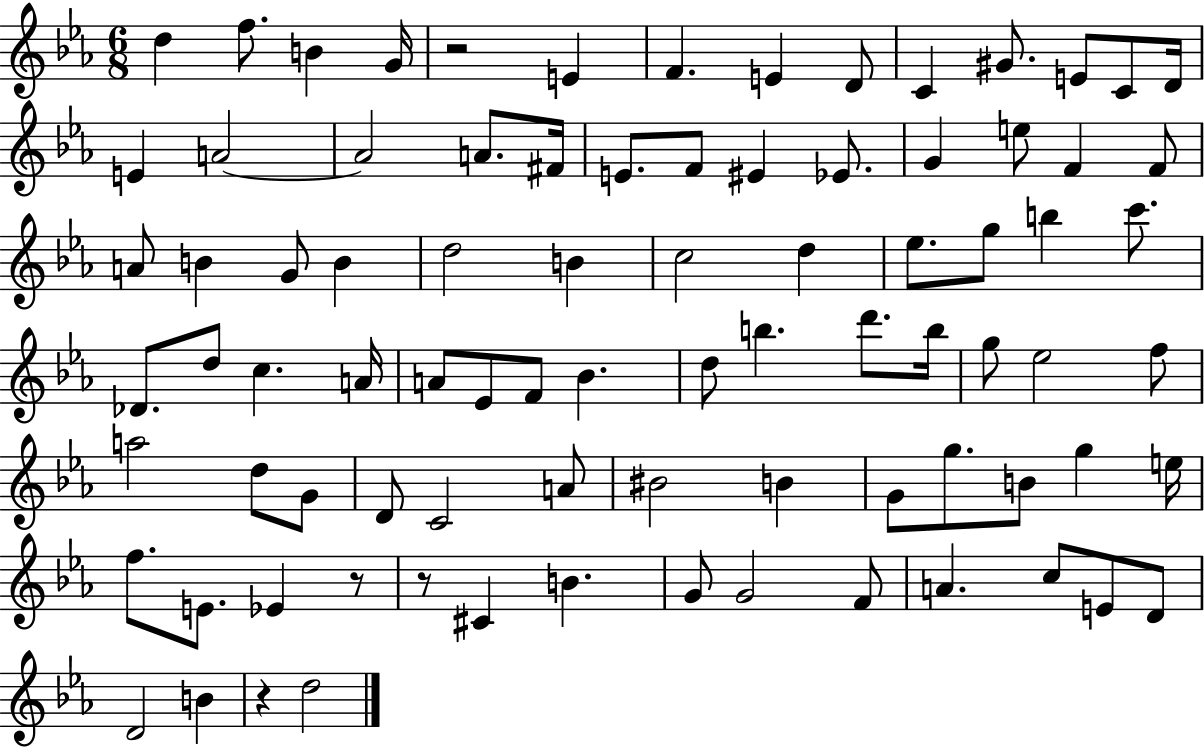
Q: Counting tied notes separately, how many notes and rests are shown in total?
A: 85